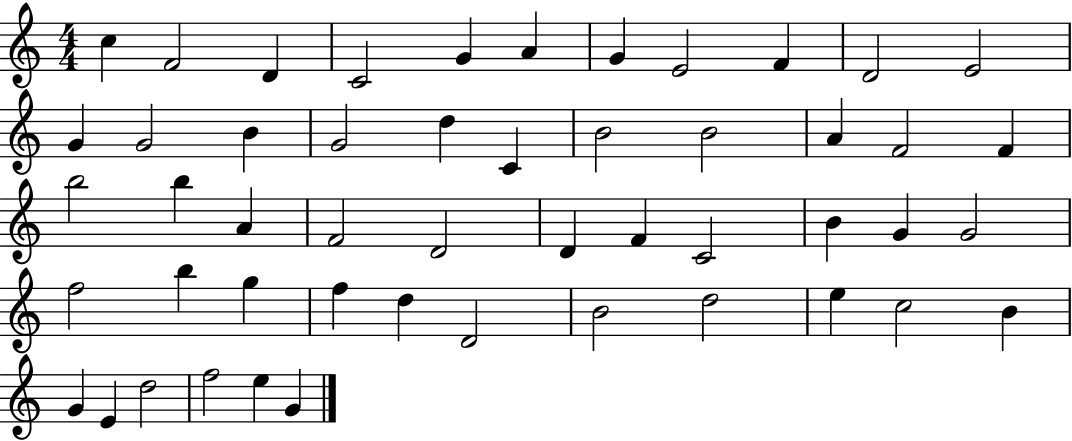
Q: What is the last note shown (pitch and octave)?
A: G4